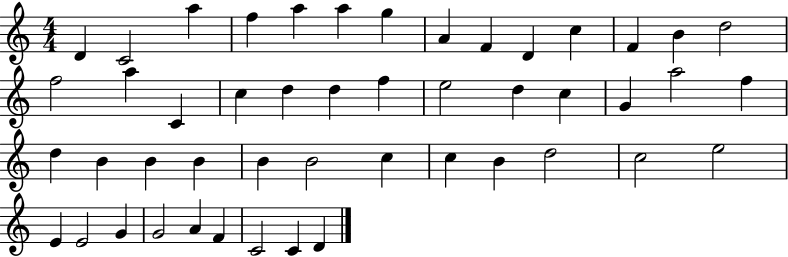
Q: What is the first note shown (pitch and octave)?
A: D4